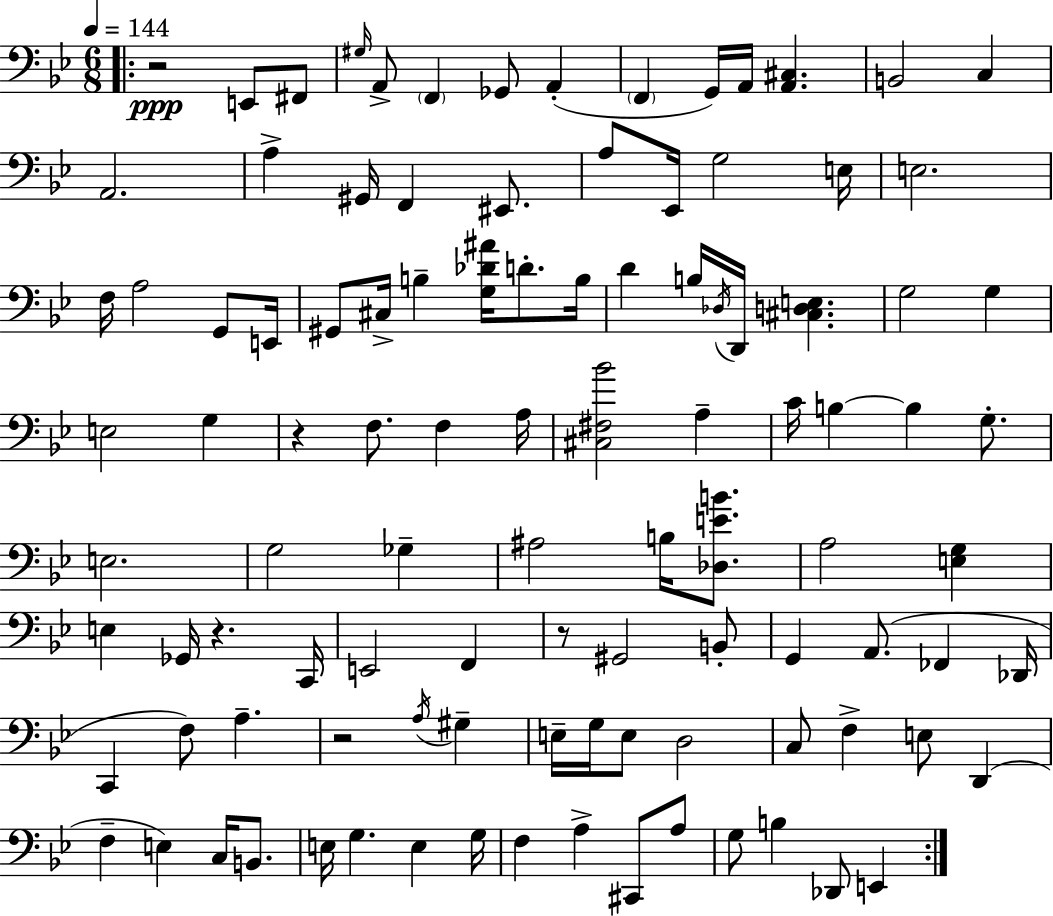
R/h E2/e F#2/e {G#3/s} A2/e F2/q Gb2/e A2/q F2/q G2/s A2/s [A2,C#3]/q. B2/h C3/q A2/h. A3/q G#2/s F2/q E#2/e. A3/e Eb2/s G3/h E3/s E3/h. F3/s A3/h G2/e E2/s G#2/e C#3/s B3/q [G3,Db4,A#4]/s D4/e. B3/s D4/q B3/s {Db3/s} D2/s [C#3,D3,E3]/q. G3/h G3/q E3/h G3/q R/q F3/e. F3/q A3/s [C#3,F#3,Bb4]/h A3/q C4/s B3/q B3/q G3/e. E3/h. G3/h Gb3/q A#3/h B3/s [Db3,E4,B4]/e. A3/h [E3,G3]/q E3/q Gb2/s R/q. C2/s E2/h F2/q R/e G#2/h B2/e G2/q A2/e. Fb2/q Db2/s C2/q F3/e A3/q. R/h {A3/s} G#3/q E3/s G3/s E3/e D3/h C3/e F3/q E3/e D2/q F3/q E3/q C3/s B2/e. E3/s G3/q. E3/q G3/s F3/q A3/q C#2/e A3/e G3/e B3/q Db2/e E2/q